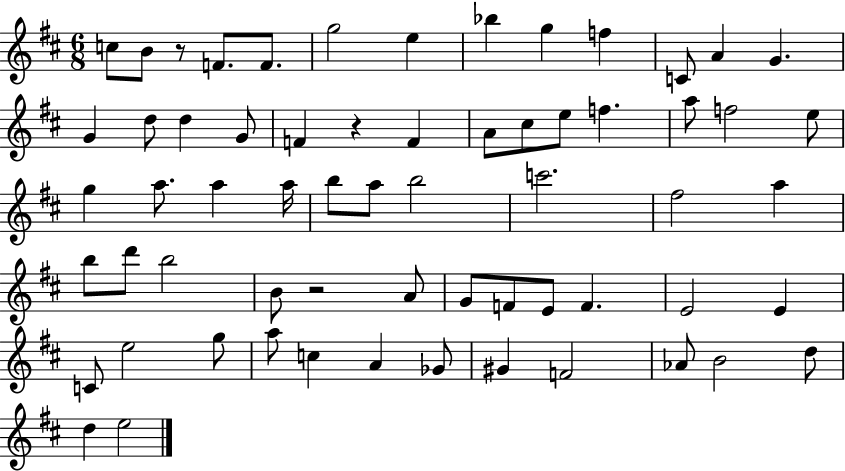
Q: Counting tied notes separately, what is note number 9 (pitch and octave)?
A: F5